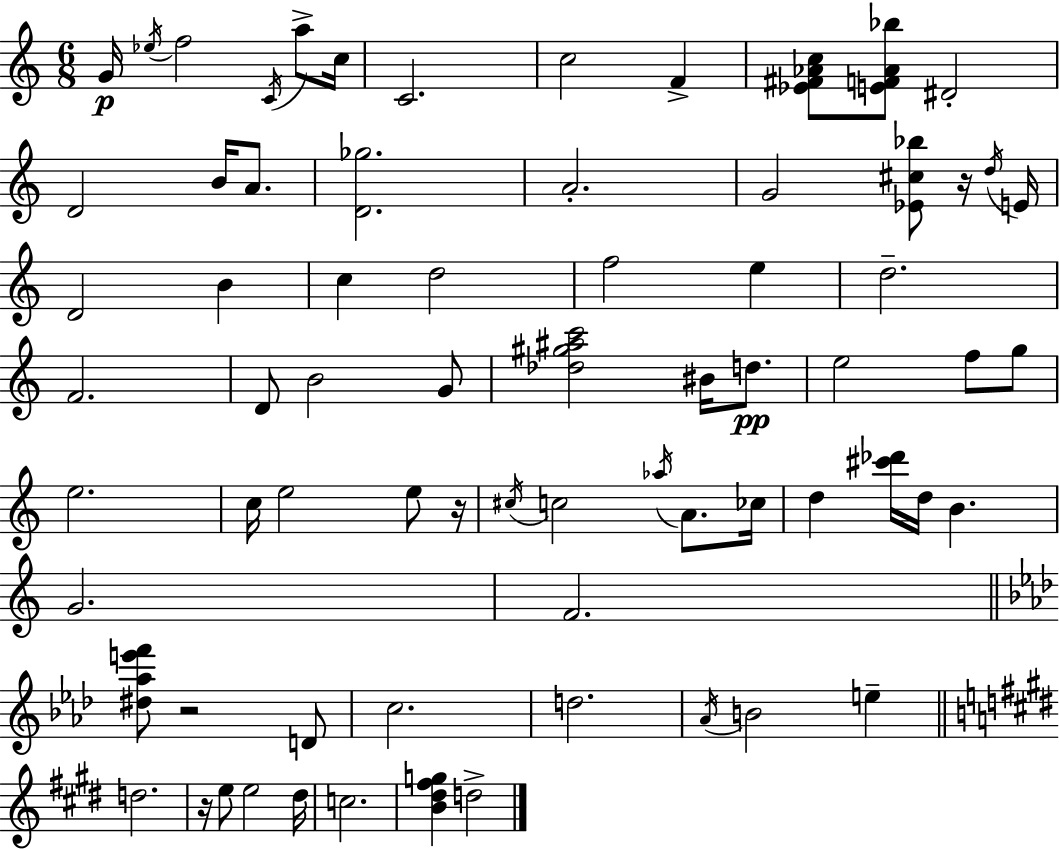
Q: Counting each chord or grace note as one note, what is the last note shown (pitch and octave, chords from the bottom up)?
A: D5